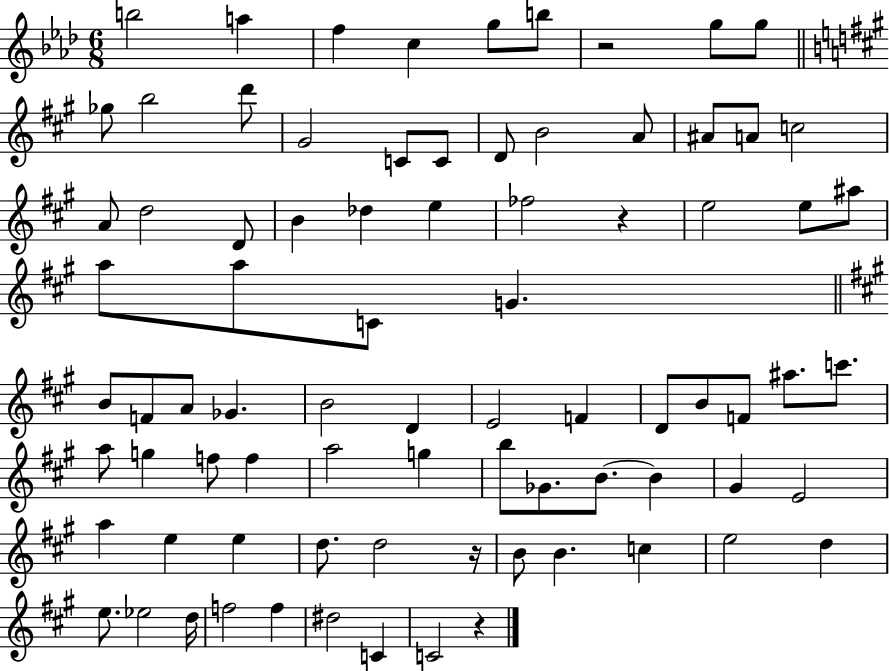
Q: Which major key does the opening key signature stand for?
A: Ab major